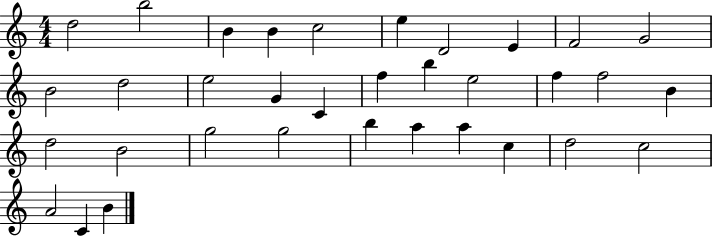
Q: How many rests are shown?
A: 0